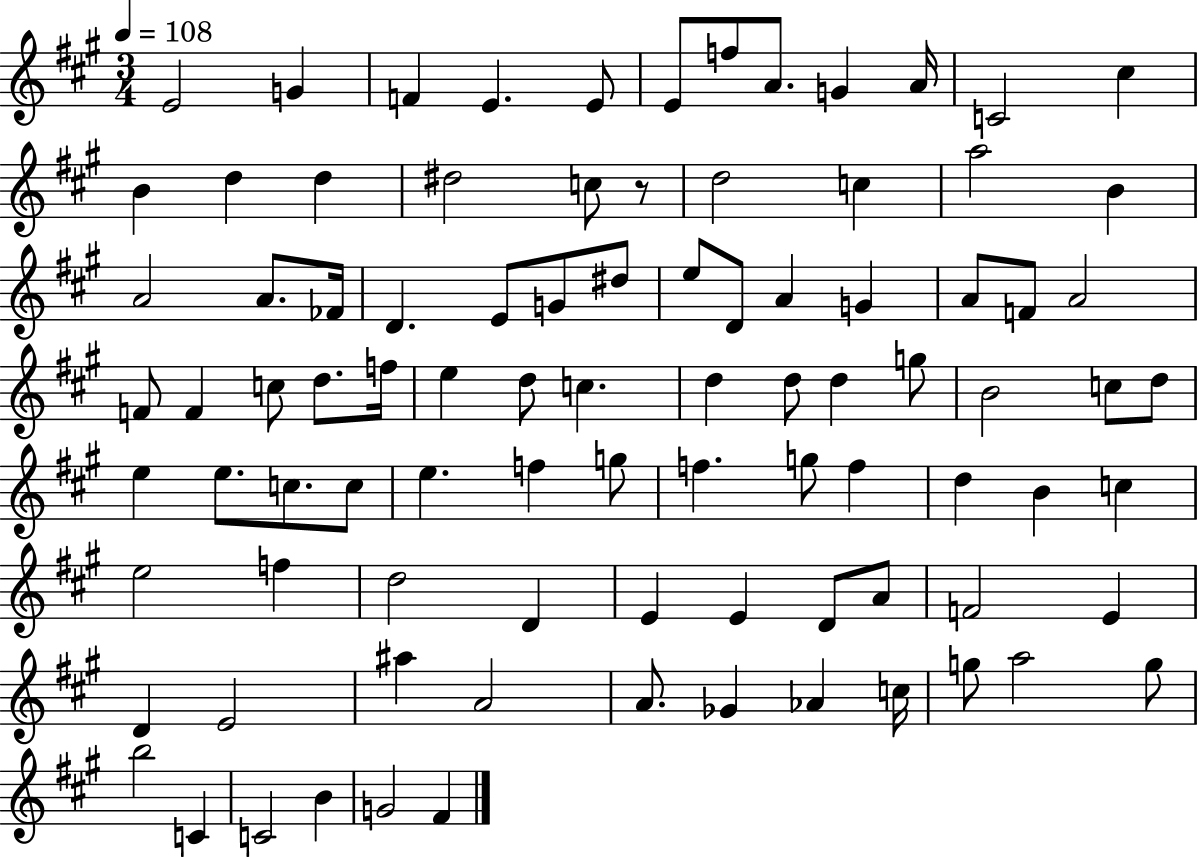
{
  \clef treble
  \numericTimeSignature
  \time 3/4
  \key a \major
  \tempo 4 = 108
  e'2 g'4 | f'4 e'4. e'8 | e'8 f''8 a'8. g'4 a'16 | c'2 cis''4 | \break b'4 d''4 d''4 | dis''2 c''8 r8 | d''2 c''4 | a''2 b'4 | \break a'2 a'8. fes'16 | d'4. e'8 g'8 dis''8 | e''8 d'8 a'4 g'4 | a'8 f'8 a'2 | \break f'8 f'4 c''8 d''8. f''16 | e''4 d''8 c''4. | d''4 d''8 d''4 g''8 | b'2 c''8 d''8 | \break e''4 e''8. c''8. c''8 | e''4. f''4 g''8 | f''4. g''8 f''4 | d''4 b'4 c''4 | \break e''2 f''4 | d''2 d'4 | e'4 e'4 d'8 a'8 | f'2 e'4 | \break d'4 e'2 | ais''4 a'2 | a'8. ges'4 aes'4 c''16 | g''8 a''2 g''8 | \break b''2 c'4 | c'2 b'4 | g'2 fis'4 | \bar "|."
}